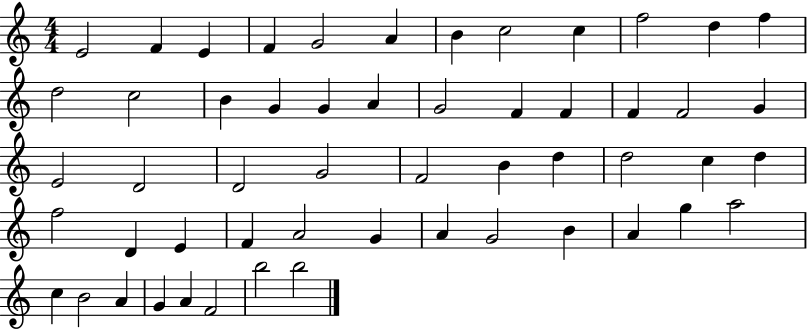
X:1
T:
M:4/4
L:1/8
K:C
E4 F2 E2 | F2 G4 A2 | B2 c4 c2 | f4 d2 f2 |
d4 c4 | B2 G2 G2 A2 | G4 F2 F2 | F2 F4 G2 |
E4 D4 | D4 G4 | F4 B2 d2 | d4 c2 d2 |
f4 D2 E2 | F2 A4 G2 | A2 G4 B2 | A2 g2 a4 |
c2 B4 A2 | G2 A2 F4 | b4 b4 |]